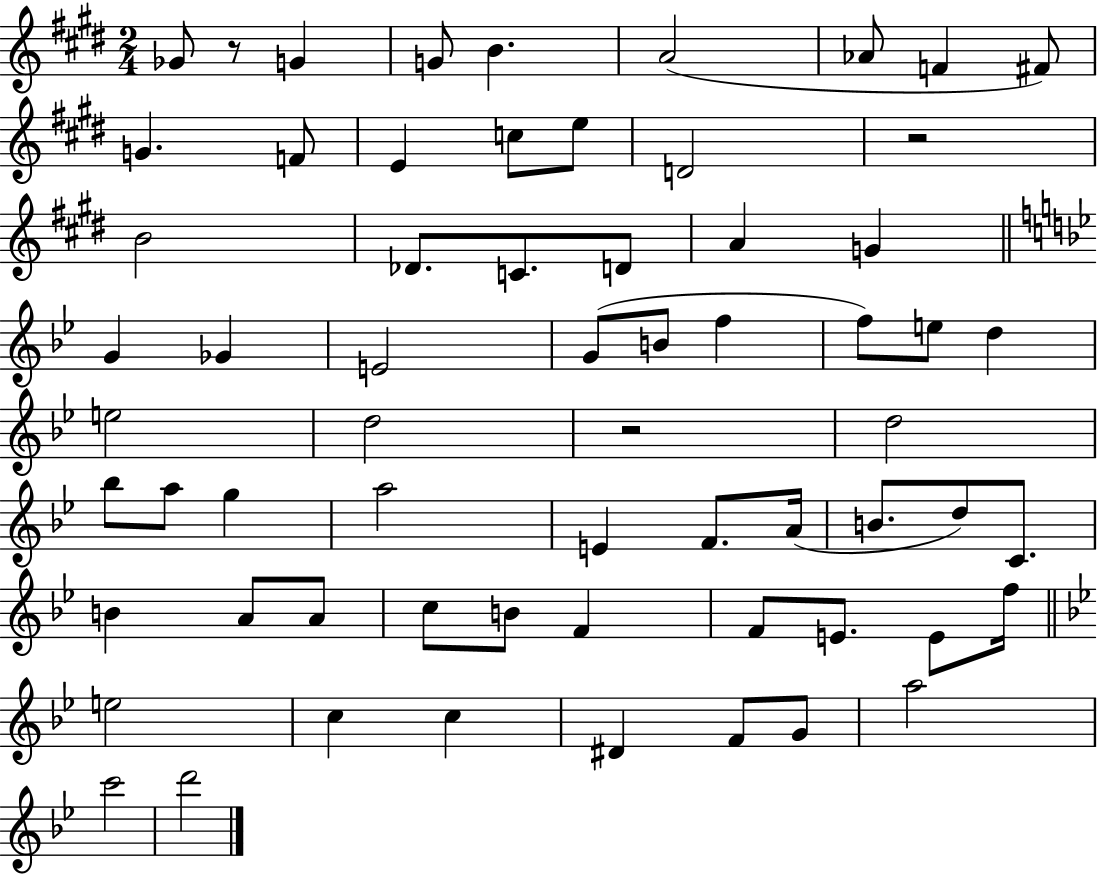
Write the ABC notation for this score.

X:1
T:
M:2/4
L:1/8
K:E
_G z =G2 | =G B3 | (A4 | _A =F2 ^F) |
=G3 =F | E2 =c e | =D4 | z4 |
B4 | _D3/2 =C3/2 =D | A2 =G2 ||
K:Bb
G2 _G2 | =E4 | (G =B f2 | f) =e d2 |
=e4 | d4 | z4 | d4 |
b a g2 | a4 | =E2 F3/2 (A/2 | =B3/2 d) C3/2 |
=B2 A A | c =B F2 | F =E3/2 =E f/2 ||
K:Bb
=e4 | c2 c2 | ^D2 F G | a4 |
c'4 | d'4 |]